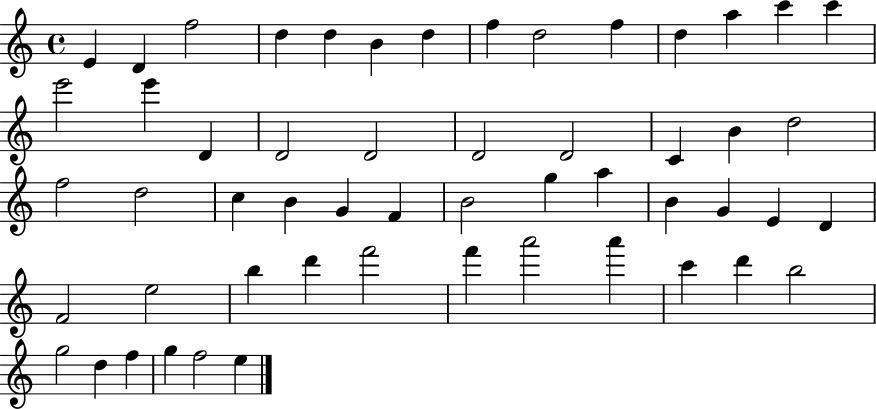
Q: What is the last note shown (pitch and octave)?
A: E5